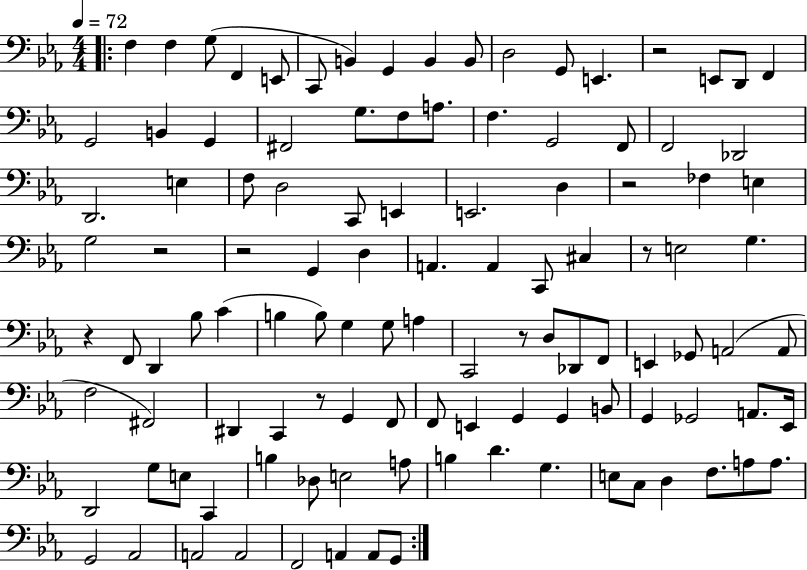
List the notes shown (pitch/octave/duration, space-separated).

F3/q F3/q G3/e F2/q E2/e C2/e B2/q G2/q B2/q B2/e D3/h G2/e E2/q. R/h E2/e D2/e F2/q G2/h B2/q G2/q F#2/h G3/e. F3/e A3/e. F3/q. G2/h F2/e F2/h Db2/h D2/h. E3/q F3/e D3/h C2/e E2/q E2/h. D3/q R/h Fb3/q E3/q G3/h R/h R/h G2/q D3/q A2/q. A2/q C2/e C#3/q R/e E3/h G3/q. R/q F2/e D2/q Bb3/e C4/q B3/q B3/e G3/q G3/e A3/q C2/h R/e D3/e Db2/e F2/e E2/q Gb2/e A2/h A2/e F3/h F#2/h D#2/q C2/q R/e G2/q F2/e F2/e E2/q G2/q G2/q B2/e G2/q Gb2/h A2/e. Eb2/s D2/h G3/e E3/e C2/q B3/q Db3/e E3/h A3/e B3/q D4/q. G3/q. E3/e C3/e D3/q F3/e. A3/e A3/e. G2/h Ab2/h A2/h A2/h F2/h A2/q A2/e G2/e